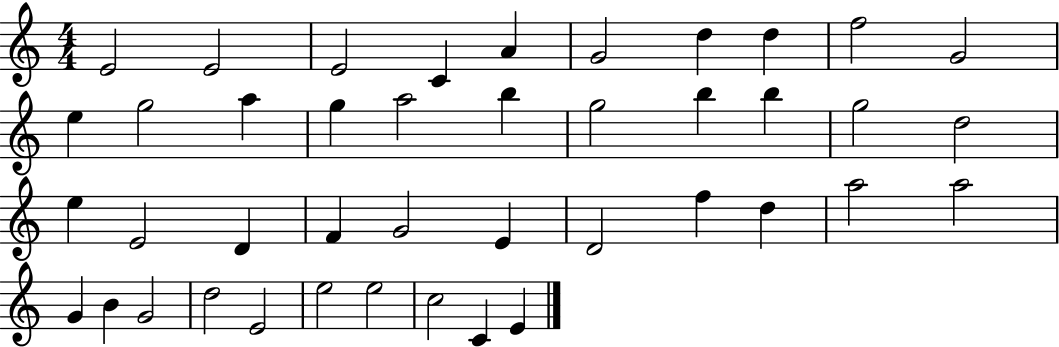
E4/h E4/h E4/h C4/q A4/q G4/h D5/q D5/q F5/h G4/h E5/q G5/h A5/q G5/q A5/h B5/q G5/h B5/q B5/q G5/h D5/h E5/q E4/h D4/q F4/q G4/h E4/q D4/h F5/q D5/q A5/h A5/h G4/q B4/q G4/h D5/h E4/h E5/h E5/h C5/h C4/q E4/q